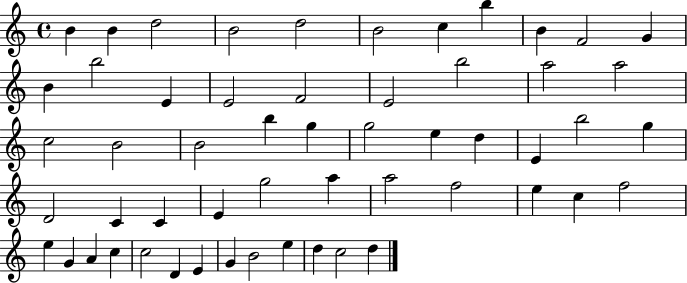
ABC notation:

X:1
T:
M:C
L:1/8
K:C
B2 B2 d4 | B4 d4 | B4 c2 b2 | B2 F4 G2 |
B2 b4 E2 | E4 F4 | E4 b4 | a4 a4 |
c4 B4 | B4 b2 g2 | g4 e2 d2 | E2 b4 g2 |
D4 C2 C2 | E2 g4 a2 | a4 f4 | e2 c2 f4 |
e2 G2 A2 c2 | c4 D2 E2 | G2 B4 e2 | d2 c4 d2 |]